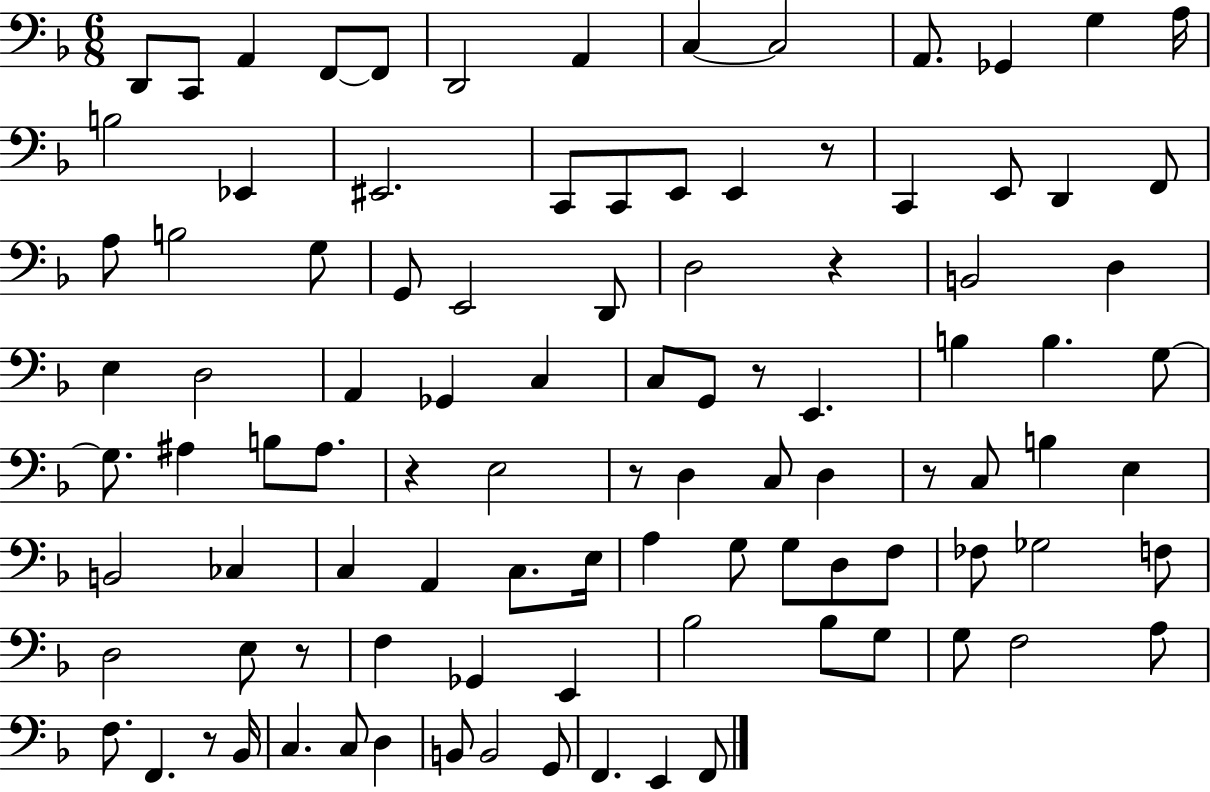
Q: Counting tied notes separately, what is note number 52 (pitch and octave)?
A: D3